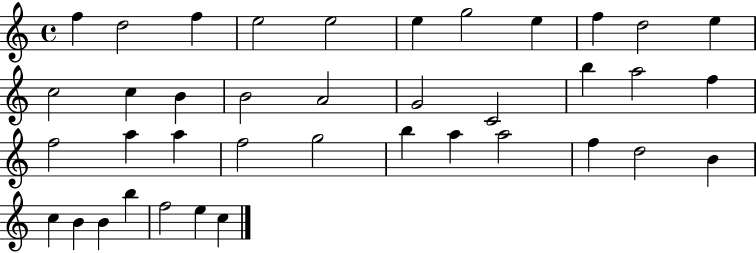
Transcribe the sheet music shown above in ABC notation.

X:1
T:
M:C
L:1/8
K:C
f2 d4 f2 | e4 e4 | e2 g4 e2 | f2 d4 e2 |
c4 c2 B2 | B4 A4 | G4 C4 | b2 a4 f2 |
f4 a2 a2 | f4 g4 | b2 a2 a4 | f2 d4 B2 |
c2 B2 B2 b2 | f4 e2 c2 |]